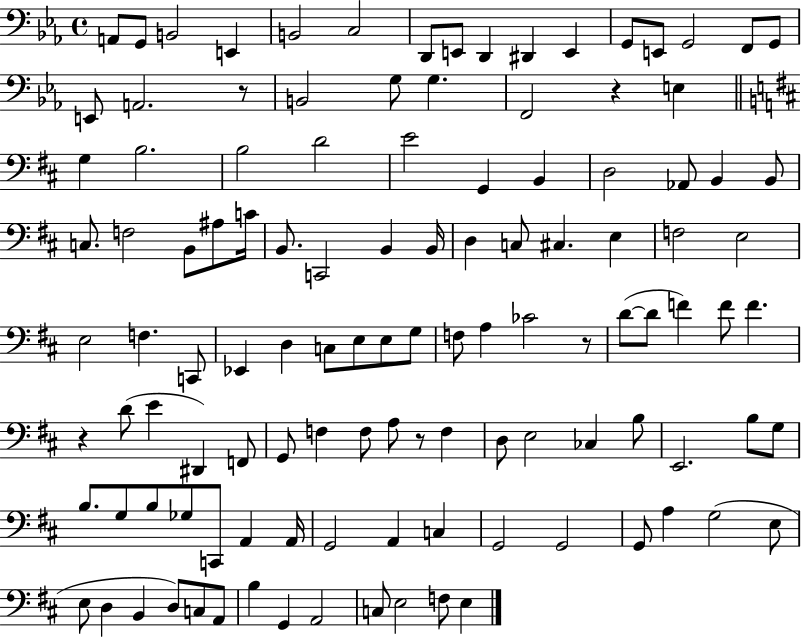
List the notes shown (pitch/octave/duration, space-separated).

A2/e G2/e B2/h E2/q B2/h C3/h D2/e E2/e D2/q D#2/q E2/q G2/e E2/e G2/h F2/e G2/e E2/e A2/h. R/e B2/h G3/e G3/q. F2/h R/q E3/q G3/q B3/h. B3/h D4/h E4/h G2/q B2/q D3/h Ab2/e B2/q B2/e C3/e. F3/h B2/e A#3/e C4/s B2/e. C2/h B2/q B2/s D3/q C3/e C#3/q. E3/q F3/h E3/h E3/h F3/q. C2/e Eb2/q D3/q C3/e E3/e E3/e G3/e F3/e A3/q Cb4/h R/e D4/e D4/e F4/q F4/e F4/q. R/q D4/e E4/q D#2/q F2/e G2/e F3/q F3/e A3/e R/e F3/q D3/e E3/h Cb3/q B3/e E2/h. B3/e G3/e B3/e. G3/e B3/e Gb3/e C2/e A2/q A2/s G2/h A2/q C3/q G2/h G2/h G2/e A3/q G3/h E3/e E3/e D3/q B2/q D3/e C3/e A2/e B3/q G2/q A2/h C3/e E3/h F3/e E3/q